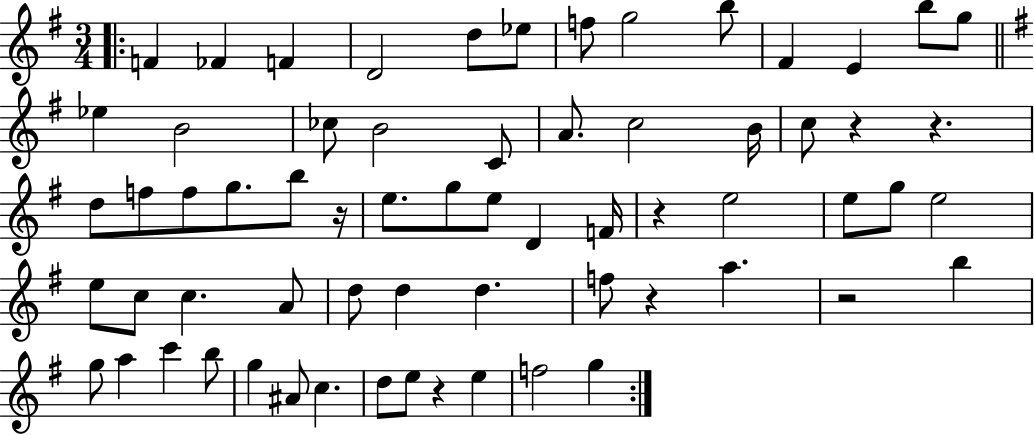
F4/q Fb4/q F4/q D4/h D5/e Eb5/e F5/e G5/h B5/e F#4/q E4/q B5/e G5/e Eb5/q B4/h Cb5/e B4/h C4/e A4/e. C5/h B4/s C5/e R/q R/q. D5/e F5/e F5/e G5/e. B5/e R/s E5/e. G5/e E5/e D4/q F4/s R/q E5/h E5/e G5/e E5/h E5/e C5/e C5/q. A4/e D5/e D5/q D5/q. F5/e R/q A5/q. R/h B5/q G5/e A5/q C6/q B5/e G5/q A#4/e C5/q. D5/e E5/e R/q E5/q F5/h G5/q